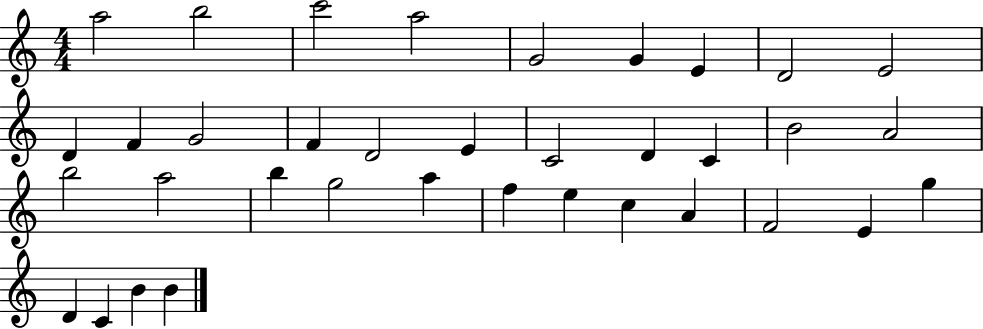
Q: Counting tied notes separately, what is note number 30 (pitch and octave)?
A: F4